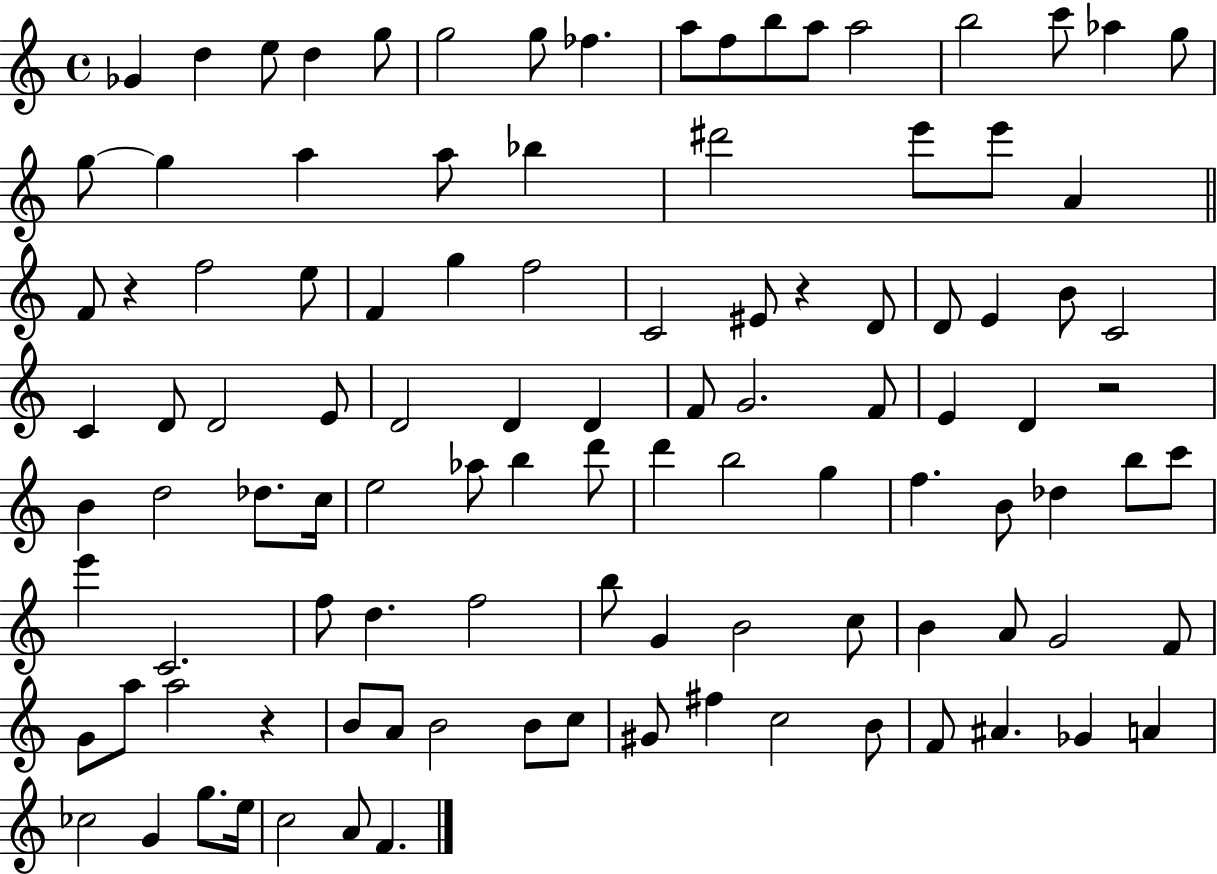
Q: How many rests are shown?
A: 4